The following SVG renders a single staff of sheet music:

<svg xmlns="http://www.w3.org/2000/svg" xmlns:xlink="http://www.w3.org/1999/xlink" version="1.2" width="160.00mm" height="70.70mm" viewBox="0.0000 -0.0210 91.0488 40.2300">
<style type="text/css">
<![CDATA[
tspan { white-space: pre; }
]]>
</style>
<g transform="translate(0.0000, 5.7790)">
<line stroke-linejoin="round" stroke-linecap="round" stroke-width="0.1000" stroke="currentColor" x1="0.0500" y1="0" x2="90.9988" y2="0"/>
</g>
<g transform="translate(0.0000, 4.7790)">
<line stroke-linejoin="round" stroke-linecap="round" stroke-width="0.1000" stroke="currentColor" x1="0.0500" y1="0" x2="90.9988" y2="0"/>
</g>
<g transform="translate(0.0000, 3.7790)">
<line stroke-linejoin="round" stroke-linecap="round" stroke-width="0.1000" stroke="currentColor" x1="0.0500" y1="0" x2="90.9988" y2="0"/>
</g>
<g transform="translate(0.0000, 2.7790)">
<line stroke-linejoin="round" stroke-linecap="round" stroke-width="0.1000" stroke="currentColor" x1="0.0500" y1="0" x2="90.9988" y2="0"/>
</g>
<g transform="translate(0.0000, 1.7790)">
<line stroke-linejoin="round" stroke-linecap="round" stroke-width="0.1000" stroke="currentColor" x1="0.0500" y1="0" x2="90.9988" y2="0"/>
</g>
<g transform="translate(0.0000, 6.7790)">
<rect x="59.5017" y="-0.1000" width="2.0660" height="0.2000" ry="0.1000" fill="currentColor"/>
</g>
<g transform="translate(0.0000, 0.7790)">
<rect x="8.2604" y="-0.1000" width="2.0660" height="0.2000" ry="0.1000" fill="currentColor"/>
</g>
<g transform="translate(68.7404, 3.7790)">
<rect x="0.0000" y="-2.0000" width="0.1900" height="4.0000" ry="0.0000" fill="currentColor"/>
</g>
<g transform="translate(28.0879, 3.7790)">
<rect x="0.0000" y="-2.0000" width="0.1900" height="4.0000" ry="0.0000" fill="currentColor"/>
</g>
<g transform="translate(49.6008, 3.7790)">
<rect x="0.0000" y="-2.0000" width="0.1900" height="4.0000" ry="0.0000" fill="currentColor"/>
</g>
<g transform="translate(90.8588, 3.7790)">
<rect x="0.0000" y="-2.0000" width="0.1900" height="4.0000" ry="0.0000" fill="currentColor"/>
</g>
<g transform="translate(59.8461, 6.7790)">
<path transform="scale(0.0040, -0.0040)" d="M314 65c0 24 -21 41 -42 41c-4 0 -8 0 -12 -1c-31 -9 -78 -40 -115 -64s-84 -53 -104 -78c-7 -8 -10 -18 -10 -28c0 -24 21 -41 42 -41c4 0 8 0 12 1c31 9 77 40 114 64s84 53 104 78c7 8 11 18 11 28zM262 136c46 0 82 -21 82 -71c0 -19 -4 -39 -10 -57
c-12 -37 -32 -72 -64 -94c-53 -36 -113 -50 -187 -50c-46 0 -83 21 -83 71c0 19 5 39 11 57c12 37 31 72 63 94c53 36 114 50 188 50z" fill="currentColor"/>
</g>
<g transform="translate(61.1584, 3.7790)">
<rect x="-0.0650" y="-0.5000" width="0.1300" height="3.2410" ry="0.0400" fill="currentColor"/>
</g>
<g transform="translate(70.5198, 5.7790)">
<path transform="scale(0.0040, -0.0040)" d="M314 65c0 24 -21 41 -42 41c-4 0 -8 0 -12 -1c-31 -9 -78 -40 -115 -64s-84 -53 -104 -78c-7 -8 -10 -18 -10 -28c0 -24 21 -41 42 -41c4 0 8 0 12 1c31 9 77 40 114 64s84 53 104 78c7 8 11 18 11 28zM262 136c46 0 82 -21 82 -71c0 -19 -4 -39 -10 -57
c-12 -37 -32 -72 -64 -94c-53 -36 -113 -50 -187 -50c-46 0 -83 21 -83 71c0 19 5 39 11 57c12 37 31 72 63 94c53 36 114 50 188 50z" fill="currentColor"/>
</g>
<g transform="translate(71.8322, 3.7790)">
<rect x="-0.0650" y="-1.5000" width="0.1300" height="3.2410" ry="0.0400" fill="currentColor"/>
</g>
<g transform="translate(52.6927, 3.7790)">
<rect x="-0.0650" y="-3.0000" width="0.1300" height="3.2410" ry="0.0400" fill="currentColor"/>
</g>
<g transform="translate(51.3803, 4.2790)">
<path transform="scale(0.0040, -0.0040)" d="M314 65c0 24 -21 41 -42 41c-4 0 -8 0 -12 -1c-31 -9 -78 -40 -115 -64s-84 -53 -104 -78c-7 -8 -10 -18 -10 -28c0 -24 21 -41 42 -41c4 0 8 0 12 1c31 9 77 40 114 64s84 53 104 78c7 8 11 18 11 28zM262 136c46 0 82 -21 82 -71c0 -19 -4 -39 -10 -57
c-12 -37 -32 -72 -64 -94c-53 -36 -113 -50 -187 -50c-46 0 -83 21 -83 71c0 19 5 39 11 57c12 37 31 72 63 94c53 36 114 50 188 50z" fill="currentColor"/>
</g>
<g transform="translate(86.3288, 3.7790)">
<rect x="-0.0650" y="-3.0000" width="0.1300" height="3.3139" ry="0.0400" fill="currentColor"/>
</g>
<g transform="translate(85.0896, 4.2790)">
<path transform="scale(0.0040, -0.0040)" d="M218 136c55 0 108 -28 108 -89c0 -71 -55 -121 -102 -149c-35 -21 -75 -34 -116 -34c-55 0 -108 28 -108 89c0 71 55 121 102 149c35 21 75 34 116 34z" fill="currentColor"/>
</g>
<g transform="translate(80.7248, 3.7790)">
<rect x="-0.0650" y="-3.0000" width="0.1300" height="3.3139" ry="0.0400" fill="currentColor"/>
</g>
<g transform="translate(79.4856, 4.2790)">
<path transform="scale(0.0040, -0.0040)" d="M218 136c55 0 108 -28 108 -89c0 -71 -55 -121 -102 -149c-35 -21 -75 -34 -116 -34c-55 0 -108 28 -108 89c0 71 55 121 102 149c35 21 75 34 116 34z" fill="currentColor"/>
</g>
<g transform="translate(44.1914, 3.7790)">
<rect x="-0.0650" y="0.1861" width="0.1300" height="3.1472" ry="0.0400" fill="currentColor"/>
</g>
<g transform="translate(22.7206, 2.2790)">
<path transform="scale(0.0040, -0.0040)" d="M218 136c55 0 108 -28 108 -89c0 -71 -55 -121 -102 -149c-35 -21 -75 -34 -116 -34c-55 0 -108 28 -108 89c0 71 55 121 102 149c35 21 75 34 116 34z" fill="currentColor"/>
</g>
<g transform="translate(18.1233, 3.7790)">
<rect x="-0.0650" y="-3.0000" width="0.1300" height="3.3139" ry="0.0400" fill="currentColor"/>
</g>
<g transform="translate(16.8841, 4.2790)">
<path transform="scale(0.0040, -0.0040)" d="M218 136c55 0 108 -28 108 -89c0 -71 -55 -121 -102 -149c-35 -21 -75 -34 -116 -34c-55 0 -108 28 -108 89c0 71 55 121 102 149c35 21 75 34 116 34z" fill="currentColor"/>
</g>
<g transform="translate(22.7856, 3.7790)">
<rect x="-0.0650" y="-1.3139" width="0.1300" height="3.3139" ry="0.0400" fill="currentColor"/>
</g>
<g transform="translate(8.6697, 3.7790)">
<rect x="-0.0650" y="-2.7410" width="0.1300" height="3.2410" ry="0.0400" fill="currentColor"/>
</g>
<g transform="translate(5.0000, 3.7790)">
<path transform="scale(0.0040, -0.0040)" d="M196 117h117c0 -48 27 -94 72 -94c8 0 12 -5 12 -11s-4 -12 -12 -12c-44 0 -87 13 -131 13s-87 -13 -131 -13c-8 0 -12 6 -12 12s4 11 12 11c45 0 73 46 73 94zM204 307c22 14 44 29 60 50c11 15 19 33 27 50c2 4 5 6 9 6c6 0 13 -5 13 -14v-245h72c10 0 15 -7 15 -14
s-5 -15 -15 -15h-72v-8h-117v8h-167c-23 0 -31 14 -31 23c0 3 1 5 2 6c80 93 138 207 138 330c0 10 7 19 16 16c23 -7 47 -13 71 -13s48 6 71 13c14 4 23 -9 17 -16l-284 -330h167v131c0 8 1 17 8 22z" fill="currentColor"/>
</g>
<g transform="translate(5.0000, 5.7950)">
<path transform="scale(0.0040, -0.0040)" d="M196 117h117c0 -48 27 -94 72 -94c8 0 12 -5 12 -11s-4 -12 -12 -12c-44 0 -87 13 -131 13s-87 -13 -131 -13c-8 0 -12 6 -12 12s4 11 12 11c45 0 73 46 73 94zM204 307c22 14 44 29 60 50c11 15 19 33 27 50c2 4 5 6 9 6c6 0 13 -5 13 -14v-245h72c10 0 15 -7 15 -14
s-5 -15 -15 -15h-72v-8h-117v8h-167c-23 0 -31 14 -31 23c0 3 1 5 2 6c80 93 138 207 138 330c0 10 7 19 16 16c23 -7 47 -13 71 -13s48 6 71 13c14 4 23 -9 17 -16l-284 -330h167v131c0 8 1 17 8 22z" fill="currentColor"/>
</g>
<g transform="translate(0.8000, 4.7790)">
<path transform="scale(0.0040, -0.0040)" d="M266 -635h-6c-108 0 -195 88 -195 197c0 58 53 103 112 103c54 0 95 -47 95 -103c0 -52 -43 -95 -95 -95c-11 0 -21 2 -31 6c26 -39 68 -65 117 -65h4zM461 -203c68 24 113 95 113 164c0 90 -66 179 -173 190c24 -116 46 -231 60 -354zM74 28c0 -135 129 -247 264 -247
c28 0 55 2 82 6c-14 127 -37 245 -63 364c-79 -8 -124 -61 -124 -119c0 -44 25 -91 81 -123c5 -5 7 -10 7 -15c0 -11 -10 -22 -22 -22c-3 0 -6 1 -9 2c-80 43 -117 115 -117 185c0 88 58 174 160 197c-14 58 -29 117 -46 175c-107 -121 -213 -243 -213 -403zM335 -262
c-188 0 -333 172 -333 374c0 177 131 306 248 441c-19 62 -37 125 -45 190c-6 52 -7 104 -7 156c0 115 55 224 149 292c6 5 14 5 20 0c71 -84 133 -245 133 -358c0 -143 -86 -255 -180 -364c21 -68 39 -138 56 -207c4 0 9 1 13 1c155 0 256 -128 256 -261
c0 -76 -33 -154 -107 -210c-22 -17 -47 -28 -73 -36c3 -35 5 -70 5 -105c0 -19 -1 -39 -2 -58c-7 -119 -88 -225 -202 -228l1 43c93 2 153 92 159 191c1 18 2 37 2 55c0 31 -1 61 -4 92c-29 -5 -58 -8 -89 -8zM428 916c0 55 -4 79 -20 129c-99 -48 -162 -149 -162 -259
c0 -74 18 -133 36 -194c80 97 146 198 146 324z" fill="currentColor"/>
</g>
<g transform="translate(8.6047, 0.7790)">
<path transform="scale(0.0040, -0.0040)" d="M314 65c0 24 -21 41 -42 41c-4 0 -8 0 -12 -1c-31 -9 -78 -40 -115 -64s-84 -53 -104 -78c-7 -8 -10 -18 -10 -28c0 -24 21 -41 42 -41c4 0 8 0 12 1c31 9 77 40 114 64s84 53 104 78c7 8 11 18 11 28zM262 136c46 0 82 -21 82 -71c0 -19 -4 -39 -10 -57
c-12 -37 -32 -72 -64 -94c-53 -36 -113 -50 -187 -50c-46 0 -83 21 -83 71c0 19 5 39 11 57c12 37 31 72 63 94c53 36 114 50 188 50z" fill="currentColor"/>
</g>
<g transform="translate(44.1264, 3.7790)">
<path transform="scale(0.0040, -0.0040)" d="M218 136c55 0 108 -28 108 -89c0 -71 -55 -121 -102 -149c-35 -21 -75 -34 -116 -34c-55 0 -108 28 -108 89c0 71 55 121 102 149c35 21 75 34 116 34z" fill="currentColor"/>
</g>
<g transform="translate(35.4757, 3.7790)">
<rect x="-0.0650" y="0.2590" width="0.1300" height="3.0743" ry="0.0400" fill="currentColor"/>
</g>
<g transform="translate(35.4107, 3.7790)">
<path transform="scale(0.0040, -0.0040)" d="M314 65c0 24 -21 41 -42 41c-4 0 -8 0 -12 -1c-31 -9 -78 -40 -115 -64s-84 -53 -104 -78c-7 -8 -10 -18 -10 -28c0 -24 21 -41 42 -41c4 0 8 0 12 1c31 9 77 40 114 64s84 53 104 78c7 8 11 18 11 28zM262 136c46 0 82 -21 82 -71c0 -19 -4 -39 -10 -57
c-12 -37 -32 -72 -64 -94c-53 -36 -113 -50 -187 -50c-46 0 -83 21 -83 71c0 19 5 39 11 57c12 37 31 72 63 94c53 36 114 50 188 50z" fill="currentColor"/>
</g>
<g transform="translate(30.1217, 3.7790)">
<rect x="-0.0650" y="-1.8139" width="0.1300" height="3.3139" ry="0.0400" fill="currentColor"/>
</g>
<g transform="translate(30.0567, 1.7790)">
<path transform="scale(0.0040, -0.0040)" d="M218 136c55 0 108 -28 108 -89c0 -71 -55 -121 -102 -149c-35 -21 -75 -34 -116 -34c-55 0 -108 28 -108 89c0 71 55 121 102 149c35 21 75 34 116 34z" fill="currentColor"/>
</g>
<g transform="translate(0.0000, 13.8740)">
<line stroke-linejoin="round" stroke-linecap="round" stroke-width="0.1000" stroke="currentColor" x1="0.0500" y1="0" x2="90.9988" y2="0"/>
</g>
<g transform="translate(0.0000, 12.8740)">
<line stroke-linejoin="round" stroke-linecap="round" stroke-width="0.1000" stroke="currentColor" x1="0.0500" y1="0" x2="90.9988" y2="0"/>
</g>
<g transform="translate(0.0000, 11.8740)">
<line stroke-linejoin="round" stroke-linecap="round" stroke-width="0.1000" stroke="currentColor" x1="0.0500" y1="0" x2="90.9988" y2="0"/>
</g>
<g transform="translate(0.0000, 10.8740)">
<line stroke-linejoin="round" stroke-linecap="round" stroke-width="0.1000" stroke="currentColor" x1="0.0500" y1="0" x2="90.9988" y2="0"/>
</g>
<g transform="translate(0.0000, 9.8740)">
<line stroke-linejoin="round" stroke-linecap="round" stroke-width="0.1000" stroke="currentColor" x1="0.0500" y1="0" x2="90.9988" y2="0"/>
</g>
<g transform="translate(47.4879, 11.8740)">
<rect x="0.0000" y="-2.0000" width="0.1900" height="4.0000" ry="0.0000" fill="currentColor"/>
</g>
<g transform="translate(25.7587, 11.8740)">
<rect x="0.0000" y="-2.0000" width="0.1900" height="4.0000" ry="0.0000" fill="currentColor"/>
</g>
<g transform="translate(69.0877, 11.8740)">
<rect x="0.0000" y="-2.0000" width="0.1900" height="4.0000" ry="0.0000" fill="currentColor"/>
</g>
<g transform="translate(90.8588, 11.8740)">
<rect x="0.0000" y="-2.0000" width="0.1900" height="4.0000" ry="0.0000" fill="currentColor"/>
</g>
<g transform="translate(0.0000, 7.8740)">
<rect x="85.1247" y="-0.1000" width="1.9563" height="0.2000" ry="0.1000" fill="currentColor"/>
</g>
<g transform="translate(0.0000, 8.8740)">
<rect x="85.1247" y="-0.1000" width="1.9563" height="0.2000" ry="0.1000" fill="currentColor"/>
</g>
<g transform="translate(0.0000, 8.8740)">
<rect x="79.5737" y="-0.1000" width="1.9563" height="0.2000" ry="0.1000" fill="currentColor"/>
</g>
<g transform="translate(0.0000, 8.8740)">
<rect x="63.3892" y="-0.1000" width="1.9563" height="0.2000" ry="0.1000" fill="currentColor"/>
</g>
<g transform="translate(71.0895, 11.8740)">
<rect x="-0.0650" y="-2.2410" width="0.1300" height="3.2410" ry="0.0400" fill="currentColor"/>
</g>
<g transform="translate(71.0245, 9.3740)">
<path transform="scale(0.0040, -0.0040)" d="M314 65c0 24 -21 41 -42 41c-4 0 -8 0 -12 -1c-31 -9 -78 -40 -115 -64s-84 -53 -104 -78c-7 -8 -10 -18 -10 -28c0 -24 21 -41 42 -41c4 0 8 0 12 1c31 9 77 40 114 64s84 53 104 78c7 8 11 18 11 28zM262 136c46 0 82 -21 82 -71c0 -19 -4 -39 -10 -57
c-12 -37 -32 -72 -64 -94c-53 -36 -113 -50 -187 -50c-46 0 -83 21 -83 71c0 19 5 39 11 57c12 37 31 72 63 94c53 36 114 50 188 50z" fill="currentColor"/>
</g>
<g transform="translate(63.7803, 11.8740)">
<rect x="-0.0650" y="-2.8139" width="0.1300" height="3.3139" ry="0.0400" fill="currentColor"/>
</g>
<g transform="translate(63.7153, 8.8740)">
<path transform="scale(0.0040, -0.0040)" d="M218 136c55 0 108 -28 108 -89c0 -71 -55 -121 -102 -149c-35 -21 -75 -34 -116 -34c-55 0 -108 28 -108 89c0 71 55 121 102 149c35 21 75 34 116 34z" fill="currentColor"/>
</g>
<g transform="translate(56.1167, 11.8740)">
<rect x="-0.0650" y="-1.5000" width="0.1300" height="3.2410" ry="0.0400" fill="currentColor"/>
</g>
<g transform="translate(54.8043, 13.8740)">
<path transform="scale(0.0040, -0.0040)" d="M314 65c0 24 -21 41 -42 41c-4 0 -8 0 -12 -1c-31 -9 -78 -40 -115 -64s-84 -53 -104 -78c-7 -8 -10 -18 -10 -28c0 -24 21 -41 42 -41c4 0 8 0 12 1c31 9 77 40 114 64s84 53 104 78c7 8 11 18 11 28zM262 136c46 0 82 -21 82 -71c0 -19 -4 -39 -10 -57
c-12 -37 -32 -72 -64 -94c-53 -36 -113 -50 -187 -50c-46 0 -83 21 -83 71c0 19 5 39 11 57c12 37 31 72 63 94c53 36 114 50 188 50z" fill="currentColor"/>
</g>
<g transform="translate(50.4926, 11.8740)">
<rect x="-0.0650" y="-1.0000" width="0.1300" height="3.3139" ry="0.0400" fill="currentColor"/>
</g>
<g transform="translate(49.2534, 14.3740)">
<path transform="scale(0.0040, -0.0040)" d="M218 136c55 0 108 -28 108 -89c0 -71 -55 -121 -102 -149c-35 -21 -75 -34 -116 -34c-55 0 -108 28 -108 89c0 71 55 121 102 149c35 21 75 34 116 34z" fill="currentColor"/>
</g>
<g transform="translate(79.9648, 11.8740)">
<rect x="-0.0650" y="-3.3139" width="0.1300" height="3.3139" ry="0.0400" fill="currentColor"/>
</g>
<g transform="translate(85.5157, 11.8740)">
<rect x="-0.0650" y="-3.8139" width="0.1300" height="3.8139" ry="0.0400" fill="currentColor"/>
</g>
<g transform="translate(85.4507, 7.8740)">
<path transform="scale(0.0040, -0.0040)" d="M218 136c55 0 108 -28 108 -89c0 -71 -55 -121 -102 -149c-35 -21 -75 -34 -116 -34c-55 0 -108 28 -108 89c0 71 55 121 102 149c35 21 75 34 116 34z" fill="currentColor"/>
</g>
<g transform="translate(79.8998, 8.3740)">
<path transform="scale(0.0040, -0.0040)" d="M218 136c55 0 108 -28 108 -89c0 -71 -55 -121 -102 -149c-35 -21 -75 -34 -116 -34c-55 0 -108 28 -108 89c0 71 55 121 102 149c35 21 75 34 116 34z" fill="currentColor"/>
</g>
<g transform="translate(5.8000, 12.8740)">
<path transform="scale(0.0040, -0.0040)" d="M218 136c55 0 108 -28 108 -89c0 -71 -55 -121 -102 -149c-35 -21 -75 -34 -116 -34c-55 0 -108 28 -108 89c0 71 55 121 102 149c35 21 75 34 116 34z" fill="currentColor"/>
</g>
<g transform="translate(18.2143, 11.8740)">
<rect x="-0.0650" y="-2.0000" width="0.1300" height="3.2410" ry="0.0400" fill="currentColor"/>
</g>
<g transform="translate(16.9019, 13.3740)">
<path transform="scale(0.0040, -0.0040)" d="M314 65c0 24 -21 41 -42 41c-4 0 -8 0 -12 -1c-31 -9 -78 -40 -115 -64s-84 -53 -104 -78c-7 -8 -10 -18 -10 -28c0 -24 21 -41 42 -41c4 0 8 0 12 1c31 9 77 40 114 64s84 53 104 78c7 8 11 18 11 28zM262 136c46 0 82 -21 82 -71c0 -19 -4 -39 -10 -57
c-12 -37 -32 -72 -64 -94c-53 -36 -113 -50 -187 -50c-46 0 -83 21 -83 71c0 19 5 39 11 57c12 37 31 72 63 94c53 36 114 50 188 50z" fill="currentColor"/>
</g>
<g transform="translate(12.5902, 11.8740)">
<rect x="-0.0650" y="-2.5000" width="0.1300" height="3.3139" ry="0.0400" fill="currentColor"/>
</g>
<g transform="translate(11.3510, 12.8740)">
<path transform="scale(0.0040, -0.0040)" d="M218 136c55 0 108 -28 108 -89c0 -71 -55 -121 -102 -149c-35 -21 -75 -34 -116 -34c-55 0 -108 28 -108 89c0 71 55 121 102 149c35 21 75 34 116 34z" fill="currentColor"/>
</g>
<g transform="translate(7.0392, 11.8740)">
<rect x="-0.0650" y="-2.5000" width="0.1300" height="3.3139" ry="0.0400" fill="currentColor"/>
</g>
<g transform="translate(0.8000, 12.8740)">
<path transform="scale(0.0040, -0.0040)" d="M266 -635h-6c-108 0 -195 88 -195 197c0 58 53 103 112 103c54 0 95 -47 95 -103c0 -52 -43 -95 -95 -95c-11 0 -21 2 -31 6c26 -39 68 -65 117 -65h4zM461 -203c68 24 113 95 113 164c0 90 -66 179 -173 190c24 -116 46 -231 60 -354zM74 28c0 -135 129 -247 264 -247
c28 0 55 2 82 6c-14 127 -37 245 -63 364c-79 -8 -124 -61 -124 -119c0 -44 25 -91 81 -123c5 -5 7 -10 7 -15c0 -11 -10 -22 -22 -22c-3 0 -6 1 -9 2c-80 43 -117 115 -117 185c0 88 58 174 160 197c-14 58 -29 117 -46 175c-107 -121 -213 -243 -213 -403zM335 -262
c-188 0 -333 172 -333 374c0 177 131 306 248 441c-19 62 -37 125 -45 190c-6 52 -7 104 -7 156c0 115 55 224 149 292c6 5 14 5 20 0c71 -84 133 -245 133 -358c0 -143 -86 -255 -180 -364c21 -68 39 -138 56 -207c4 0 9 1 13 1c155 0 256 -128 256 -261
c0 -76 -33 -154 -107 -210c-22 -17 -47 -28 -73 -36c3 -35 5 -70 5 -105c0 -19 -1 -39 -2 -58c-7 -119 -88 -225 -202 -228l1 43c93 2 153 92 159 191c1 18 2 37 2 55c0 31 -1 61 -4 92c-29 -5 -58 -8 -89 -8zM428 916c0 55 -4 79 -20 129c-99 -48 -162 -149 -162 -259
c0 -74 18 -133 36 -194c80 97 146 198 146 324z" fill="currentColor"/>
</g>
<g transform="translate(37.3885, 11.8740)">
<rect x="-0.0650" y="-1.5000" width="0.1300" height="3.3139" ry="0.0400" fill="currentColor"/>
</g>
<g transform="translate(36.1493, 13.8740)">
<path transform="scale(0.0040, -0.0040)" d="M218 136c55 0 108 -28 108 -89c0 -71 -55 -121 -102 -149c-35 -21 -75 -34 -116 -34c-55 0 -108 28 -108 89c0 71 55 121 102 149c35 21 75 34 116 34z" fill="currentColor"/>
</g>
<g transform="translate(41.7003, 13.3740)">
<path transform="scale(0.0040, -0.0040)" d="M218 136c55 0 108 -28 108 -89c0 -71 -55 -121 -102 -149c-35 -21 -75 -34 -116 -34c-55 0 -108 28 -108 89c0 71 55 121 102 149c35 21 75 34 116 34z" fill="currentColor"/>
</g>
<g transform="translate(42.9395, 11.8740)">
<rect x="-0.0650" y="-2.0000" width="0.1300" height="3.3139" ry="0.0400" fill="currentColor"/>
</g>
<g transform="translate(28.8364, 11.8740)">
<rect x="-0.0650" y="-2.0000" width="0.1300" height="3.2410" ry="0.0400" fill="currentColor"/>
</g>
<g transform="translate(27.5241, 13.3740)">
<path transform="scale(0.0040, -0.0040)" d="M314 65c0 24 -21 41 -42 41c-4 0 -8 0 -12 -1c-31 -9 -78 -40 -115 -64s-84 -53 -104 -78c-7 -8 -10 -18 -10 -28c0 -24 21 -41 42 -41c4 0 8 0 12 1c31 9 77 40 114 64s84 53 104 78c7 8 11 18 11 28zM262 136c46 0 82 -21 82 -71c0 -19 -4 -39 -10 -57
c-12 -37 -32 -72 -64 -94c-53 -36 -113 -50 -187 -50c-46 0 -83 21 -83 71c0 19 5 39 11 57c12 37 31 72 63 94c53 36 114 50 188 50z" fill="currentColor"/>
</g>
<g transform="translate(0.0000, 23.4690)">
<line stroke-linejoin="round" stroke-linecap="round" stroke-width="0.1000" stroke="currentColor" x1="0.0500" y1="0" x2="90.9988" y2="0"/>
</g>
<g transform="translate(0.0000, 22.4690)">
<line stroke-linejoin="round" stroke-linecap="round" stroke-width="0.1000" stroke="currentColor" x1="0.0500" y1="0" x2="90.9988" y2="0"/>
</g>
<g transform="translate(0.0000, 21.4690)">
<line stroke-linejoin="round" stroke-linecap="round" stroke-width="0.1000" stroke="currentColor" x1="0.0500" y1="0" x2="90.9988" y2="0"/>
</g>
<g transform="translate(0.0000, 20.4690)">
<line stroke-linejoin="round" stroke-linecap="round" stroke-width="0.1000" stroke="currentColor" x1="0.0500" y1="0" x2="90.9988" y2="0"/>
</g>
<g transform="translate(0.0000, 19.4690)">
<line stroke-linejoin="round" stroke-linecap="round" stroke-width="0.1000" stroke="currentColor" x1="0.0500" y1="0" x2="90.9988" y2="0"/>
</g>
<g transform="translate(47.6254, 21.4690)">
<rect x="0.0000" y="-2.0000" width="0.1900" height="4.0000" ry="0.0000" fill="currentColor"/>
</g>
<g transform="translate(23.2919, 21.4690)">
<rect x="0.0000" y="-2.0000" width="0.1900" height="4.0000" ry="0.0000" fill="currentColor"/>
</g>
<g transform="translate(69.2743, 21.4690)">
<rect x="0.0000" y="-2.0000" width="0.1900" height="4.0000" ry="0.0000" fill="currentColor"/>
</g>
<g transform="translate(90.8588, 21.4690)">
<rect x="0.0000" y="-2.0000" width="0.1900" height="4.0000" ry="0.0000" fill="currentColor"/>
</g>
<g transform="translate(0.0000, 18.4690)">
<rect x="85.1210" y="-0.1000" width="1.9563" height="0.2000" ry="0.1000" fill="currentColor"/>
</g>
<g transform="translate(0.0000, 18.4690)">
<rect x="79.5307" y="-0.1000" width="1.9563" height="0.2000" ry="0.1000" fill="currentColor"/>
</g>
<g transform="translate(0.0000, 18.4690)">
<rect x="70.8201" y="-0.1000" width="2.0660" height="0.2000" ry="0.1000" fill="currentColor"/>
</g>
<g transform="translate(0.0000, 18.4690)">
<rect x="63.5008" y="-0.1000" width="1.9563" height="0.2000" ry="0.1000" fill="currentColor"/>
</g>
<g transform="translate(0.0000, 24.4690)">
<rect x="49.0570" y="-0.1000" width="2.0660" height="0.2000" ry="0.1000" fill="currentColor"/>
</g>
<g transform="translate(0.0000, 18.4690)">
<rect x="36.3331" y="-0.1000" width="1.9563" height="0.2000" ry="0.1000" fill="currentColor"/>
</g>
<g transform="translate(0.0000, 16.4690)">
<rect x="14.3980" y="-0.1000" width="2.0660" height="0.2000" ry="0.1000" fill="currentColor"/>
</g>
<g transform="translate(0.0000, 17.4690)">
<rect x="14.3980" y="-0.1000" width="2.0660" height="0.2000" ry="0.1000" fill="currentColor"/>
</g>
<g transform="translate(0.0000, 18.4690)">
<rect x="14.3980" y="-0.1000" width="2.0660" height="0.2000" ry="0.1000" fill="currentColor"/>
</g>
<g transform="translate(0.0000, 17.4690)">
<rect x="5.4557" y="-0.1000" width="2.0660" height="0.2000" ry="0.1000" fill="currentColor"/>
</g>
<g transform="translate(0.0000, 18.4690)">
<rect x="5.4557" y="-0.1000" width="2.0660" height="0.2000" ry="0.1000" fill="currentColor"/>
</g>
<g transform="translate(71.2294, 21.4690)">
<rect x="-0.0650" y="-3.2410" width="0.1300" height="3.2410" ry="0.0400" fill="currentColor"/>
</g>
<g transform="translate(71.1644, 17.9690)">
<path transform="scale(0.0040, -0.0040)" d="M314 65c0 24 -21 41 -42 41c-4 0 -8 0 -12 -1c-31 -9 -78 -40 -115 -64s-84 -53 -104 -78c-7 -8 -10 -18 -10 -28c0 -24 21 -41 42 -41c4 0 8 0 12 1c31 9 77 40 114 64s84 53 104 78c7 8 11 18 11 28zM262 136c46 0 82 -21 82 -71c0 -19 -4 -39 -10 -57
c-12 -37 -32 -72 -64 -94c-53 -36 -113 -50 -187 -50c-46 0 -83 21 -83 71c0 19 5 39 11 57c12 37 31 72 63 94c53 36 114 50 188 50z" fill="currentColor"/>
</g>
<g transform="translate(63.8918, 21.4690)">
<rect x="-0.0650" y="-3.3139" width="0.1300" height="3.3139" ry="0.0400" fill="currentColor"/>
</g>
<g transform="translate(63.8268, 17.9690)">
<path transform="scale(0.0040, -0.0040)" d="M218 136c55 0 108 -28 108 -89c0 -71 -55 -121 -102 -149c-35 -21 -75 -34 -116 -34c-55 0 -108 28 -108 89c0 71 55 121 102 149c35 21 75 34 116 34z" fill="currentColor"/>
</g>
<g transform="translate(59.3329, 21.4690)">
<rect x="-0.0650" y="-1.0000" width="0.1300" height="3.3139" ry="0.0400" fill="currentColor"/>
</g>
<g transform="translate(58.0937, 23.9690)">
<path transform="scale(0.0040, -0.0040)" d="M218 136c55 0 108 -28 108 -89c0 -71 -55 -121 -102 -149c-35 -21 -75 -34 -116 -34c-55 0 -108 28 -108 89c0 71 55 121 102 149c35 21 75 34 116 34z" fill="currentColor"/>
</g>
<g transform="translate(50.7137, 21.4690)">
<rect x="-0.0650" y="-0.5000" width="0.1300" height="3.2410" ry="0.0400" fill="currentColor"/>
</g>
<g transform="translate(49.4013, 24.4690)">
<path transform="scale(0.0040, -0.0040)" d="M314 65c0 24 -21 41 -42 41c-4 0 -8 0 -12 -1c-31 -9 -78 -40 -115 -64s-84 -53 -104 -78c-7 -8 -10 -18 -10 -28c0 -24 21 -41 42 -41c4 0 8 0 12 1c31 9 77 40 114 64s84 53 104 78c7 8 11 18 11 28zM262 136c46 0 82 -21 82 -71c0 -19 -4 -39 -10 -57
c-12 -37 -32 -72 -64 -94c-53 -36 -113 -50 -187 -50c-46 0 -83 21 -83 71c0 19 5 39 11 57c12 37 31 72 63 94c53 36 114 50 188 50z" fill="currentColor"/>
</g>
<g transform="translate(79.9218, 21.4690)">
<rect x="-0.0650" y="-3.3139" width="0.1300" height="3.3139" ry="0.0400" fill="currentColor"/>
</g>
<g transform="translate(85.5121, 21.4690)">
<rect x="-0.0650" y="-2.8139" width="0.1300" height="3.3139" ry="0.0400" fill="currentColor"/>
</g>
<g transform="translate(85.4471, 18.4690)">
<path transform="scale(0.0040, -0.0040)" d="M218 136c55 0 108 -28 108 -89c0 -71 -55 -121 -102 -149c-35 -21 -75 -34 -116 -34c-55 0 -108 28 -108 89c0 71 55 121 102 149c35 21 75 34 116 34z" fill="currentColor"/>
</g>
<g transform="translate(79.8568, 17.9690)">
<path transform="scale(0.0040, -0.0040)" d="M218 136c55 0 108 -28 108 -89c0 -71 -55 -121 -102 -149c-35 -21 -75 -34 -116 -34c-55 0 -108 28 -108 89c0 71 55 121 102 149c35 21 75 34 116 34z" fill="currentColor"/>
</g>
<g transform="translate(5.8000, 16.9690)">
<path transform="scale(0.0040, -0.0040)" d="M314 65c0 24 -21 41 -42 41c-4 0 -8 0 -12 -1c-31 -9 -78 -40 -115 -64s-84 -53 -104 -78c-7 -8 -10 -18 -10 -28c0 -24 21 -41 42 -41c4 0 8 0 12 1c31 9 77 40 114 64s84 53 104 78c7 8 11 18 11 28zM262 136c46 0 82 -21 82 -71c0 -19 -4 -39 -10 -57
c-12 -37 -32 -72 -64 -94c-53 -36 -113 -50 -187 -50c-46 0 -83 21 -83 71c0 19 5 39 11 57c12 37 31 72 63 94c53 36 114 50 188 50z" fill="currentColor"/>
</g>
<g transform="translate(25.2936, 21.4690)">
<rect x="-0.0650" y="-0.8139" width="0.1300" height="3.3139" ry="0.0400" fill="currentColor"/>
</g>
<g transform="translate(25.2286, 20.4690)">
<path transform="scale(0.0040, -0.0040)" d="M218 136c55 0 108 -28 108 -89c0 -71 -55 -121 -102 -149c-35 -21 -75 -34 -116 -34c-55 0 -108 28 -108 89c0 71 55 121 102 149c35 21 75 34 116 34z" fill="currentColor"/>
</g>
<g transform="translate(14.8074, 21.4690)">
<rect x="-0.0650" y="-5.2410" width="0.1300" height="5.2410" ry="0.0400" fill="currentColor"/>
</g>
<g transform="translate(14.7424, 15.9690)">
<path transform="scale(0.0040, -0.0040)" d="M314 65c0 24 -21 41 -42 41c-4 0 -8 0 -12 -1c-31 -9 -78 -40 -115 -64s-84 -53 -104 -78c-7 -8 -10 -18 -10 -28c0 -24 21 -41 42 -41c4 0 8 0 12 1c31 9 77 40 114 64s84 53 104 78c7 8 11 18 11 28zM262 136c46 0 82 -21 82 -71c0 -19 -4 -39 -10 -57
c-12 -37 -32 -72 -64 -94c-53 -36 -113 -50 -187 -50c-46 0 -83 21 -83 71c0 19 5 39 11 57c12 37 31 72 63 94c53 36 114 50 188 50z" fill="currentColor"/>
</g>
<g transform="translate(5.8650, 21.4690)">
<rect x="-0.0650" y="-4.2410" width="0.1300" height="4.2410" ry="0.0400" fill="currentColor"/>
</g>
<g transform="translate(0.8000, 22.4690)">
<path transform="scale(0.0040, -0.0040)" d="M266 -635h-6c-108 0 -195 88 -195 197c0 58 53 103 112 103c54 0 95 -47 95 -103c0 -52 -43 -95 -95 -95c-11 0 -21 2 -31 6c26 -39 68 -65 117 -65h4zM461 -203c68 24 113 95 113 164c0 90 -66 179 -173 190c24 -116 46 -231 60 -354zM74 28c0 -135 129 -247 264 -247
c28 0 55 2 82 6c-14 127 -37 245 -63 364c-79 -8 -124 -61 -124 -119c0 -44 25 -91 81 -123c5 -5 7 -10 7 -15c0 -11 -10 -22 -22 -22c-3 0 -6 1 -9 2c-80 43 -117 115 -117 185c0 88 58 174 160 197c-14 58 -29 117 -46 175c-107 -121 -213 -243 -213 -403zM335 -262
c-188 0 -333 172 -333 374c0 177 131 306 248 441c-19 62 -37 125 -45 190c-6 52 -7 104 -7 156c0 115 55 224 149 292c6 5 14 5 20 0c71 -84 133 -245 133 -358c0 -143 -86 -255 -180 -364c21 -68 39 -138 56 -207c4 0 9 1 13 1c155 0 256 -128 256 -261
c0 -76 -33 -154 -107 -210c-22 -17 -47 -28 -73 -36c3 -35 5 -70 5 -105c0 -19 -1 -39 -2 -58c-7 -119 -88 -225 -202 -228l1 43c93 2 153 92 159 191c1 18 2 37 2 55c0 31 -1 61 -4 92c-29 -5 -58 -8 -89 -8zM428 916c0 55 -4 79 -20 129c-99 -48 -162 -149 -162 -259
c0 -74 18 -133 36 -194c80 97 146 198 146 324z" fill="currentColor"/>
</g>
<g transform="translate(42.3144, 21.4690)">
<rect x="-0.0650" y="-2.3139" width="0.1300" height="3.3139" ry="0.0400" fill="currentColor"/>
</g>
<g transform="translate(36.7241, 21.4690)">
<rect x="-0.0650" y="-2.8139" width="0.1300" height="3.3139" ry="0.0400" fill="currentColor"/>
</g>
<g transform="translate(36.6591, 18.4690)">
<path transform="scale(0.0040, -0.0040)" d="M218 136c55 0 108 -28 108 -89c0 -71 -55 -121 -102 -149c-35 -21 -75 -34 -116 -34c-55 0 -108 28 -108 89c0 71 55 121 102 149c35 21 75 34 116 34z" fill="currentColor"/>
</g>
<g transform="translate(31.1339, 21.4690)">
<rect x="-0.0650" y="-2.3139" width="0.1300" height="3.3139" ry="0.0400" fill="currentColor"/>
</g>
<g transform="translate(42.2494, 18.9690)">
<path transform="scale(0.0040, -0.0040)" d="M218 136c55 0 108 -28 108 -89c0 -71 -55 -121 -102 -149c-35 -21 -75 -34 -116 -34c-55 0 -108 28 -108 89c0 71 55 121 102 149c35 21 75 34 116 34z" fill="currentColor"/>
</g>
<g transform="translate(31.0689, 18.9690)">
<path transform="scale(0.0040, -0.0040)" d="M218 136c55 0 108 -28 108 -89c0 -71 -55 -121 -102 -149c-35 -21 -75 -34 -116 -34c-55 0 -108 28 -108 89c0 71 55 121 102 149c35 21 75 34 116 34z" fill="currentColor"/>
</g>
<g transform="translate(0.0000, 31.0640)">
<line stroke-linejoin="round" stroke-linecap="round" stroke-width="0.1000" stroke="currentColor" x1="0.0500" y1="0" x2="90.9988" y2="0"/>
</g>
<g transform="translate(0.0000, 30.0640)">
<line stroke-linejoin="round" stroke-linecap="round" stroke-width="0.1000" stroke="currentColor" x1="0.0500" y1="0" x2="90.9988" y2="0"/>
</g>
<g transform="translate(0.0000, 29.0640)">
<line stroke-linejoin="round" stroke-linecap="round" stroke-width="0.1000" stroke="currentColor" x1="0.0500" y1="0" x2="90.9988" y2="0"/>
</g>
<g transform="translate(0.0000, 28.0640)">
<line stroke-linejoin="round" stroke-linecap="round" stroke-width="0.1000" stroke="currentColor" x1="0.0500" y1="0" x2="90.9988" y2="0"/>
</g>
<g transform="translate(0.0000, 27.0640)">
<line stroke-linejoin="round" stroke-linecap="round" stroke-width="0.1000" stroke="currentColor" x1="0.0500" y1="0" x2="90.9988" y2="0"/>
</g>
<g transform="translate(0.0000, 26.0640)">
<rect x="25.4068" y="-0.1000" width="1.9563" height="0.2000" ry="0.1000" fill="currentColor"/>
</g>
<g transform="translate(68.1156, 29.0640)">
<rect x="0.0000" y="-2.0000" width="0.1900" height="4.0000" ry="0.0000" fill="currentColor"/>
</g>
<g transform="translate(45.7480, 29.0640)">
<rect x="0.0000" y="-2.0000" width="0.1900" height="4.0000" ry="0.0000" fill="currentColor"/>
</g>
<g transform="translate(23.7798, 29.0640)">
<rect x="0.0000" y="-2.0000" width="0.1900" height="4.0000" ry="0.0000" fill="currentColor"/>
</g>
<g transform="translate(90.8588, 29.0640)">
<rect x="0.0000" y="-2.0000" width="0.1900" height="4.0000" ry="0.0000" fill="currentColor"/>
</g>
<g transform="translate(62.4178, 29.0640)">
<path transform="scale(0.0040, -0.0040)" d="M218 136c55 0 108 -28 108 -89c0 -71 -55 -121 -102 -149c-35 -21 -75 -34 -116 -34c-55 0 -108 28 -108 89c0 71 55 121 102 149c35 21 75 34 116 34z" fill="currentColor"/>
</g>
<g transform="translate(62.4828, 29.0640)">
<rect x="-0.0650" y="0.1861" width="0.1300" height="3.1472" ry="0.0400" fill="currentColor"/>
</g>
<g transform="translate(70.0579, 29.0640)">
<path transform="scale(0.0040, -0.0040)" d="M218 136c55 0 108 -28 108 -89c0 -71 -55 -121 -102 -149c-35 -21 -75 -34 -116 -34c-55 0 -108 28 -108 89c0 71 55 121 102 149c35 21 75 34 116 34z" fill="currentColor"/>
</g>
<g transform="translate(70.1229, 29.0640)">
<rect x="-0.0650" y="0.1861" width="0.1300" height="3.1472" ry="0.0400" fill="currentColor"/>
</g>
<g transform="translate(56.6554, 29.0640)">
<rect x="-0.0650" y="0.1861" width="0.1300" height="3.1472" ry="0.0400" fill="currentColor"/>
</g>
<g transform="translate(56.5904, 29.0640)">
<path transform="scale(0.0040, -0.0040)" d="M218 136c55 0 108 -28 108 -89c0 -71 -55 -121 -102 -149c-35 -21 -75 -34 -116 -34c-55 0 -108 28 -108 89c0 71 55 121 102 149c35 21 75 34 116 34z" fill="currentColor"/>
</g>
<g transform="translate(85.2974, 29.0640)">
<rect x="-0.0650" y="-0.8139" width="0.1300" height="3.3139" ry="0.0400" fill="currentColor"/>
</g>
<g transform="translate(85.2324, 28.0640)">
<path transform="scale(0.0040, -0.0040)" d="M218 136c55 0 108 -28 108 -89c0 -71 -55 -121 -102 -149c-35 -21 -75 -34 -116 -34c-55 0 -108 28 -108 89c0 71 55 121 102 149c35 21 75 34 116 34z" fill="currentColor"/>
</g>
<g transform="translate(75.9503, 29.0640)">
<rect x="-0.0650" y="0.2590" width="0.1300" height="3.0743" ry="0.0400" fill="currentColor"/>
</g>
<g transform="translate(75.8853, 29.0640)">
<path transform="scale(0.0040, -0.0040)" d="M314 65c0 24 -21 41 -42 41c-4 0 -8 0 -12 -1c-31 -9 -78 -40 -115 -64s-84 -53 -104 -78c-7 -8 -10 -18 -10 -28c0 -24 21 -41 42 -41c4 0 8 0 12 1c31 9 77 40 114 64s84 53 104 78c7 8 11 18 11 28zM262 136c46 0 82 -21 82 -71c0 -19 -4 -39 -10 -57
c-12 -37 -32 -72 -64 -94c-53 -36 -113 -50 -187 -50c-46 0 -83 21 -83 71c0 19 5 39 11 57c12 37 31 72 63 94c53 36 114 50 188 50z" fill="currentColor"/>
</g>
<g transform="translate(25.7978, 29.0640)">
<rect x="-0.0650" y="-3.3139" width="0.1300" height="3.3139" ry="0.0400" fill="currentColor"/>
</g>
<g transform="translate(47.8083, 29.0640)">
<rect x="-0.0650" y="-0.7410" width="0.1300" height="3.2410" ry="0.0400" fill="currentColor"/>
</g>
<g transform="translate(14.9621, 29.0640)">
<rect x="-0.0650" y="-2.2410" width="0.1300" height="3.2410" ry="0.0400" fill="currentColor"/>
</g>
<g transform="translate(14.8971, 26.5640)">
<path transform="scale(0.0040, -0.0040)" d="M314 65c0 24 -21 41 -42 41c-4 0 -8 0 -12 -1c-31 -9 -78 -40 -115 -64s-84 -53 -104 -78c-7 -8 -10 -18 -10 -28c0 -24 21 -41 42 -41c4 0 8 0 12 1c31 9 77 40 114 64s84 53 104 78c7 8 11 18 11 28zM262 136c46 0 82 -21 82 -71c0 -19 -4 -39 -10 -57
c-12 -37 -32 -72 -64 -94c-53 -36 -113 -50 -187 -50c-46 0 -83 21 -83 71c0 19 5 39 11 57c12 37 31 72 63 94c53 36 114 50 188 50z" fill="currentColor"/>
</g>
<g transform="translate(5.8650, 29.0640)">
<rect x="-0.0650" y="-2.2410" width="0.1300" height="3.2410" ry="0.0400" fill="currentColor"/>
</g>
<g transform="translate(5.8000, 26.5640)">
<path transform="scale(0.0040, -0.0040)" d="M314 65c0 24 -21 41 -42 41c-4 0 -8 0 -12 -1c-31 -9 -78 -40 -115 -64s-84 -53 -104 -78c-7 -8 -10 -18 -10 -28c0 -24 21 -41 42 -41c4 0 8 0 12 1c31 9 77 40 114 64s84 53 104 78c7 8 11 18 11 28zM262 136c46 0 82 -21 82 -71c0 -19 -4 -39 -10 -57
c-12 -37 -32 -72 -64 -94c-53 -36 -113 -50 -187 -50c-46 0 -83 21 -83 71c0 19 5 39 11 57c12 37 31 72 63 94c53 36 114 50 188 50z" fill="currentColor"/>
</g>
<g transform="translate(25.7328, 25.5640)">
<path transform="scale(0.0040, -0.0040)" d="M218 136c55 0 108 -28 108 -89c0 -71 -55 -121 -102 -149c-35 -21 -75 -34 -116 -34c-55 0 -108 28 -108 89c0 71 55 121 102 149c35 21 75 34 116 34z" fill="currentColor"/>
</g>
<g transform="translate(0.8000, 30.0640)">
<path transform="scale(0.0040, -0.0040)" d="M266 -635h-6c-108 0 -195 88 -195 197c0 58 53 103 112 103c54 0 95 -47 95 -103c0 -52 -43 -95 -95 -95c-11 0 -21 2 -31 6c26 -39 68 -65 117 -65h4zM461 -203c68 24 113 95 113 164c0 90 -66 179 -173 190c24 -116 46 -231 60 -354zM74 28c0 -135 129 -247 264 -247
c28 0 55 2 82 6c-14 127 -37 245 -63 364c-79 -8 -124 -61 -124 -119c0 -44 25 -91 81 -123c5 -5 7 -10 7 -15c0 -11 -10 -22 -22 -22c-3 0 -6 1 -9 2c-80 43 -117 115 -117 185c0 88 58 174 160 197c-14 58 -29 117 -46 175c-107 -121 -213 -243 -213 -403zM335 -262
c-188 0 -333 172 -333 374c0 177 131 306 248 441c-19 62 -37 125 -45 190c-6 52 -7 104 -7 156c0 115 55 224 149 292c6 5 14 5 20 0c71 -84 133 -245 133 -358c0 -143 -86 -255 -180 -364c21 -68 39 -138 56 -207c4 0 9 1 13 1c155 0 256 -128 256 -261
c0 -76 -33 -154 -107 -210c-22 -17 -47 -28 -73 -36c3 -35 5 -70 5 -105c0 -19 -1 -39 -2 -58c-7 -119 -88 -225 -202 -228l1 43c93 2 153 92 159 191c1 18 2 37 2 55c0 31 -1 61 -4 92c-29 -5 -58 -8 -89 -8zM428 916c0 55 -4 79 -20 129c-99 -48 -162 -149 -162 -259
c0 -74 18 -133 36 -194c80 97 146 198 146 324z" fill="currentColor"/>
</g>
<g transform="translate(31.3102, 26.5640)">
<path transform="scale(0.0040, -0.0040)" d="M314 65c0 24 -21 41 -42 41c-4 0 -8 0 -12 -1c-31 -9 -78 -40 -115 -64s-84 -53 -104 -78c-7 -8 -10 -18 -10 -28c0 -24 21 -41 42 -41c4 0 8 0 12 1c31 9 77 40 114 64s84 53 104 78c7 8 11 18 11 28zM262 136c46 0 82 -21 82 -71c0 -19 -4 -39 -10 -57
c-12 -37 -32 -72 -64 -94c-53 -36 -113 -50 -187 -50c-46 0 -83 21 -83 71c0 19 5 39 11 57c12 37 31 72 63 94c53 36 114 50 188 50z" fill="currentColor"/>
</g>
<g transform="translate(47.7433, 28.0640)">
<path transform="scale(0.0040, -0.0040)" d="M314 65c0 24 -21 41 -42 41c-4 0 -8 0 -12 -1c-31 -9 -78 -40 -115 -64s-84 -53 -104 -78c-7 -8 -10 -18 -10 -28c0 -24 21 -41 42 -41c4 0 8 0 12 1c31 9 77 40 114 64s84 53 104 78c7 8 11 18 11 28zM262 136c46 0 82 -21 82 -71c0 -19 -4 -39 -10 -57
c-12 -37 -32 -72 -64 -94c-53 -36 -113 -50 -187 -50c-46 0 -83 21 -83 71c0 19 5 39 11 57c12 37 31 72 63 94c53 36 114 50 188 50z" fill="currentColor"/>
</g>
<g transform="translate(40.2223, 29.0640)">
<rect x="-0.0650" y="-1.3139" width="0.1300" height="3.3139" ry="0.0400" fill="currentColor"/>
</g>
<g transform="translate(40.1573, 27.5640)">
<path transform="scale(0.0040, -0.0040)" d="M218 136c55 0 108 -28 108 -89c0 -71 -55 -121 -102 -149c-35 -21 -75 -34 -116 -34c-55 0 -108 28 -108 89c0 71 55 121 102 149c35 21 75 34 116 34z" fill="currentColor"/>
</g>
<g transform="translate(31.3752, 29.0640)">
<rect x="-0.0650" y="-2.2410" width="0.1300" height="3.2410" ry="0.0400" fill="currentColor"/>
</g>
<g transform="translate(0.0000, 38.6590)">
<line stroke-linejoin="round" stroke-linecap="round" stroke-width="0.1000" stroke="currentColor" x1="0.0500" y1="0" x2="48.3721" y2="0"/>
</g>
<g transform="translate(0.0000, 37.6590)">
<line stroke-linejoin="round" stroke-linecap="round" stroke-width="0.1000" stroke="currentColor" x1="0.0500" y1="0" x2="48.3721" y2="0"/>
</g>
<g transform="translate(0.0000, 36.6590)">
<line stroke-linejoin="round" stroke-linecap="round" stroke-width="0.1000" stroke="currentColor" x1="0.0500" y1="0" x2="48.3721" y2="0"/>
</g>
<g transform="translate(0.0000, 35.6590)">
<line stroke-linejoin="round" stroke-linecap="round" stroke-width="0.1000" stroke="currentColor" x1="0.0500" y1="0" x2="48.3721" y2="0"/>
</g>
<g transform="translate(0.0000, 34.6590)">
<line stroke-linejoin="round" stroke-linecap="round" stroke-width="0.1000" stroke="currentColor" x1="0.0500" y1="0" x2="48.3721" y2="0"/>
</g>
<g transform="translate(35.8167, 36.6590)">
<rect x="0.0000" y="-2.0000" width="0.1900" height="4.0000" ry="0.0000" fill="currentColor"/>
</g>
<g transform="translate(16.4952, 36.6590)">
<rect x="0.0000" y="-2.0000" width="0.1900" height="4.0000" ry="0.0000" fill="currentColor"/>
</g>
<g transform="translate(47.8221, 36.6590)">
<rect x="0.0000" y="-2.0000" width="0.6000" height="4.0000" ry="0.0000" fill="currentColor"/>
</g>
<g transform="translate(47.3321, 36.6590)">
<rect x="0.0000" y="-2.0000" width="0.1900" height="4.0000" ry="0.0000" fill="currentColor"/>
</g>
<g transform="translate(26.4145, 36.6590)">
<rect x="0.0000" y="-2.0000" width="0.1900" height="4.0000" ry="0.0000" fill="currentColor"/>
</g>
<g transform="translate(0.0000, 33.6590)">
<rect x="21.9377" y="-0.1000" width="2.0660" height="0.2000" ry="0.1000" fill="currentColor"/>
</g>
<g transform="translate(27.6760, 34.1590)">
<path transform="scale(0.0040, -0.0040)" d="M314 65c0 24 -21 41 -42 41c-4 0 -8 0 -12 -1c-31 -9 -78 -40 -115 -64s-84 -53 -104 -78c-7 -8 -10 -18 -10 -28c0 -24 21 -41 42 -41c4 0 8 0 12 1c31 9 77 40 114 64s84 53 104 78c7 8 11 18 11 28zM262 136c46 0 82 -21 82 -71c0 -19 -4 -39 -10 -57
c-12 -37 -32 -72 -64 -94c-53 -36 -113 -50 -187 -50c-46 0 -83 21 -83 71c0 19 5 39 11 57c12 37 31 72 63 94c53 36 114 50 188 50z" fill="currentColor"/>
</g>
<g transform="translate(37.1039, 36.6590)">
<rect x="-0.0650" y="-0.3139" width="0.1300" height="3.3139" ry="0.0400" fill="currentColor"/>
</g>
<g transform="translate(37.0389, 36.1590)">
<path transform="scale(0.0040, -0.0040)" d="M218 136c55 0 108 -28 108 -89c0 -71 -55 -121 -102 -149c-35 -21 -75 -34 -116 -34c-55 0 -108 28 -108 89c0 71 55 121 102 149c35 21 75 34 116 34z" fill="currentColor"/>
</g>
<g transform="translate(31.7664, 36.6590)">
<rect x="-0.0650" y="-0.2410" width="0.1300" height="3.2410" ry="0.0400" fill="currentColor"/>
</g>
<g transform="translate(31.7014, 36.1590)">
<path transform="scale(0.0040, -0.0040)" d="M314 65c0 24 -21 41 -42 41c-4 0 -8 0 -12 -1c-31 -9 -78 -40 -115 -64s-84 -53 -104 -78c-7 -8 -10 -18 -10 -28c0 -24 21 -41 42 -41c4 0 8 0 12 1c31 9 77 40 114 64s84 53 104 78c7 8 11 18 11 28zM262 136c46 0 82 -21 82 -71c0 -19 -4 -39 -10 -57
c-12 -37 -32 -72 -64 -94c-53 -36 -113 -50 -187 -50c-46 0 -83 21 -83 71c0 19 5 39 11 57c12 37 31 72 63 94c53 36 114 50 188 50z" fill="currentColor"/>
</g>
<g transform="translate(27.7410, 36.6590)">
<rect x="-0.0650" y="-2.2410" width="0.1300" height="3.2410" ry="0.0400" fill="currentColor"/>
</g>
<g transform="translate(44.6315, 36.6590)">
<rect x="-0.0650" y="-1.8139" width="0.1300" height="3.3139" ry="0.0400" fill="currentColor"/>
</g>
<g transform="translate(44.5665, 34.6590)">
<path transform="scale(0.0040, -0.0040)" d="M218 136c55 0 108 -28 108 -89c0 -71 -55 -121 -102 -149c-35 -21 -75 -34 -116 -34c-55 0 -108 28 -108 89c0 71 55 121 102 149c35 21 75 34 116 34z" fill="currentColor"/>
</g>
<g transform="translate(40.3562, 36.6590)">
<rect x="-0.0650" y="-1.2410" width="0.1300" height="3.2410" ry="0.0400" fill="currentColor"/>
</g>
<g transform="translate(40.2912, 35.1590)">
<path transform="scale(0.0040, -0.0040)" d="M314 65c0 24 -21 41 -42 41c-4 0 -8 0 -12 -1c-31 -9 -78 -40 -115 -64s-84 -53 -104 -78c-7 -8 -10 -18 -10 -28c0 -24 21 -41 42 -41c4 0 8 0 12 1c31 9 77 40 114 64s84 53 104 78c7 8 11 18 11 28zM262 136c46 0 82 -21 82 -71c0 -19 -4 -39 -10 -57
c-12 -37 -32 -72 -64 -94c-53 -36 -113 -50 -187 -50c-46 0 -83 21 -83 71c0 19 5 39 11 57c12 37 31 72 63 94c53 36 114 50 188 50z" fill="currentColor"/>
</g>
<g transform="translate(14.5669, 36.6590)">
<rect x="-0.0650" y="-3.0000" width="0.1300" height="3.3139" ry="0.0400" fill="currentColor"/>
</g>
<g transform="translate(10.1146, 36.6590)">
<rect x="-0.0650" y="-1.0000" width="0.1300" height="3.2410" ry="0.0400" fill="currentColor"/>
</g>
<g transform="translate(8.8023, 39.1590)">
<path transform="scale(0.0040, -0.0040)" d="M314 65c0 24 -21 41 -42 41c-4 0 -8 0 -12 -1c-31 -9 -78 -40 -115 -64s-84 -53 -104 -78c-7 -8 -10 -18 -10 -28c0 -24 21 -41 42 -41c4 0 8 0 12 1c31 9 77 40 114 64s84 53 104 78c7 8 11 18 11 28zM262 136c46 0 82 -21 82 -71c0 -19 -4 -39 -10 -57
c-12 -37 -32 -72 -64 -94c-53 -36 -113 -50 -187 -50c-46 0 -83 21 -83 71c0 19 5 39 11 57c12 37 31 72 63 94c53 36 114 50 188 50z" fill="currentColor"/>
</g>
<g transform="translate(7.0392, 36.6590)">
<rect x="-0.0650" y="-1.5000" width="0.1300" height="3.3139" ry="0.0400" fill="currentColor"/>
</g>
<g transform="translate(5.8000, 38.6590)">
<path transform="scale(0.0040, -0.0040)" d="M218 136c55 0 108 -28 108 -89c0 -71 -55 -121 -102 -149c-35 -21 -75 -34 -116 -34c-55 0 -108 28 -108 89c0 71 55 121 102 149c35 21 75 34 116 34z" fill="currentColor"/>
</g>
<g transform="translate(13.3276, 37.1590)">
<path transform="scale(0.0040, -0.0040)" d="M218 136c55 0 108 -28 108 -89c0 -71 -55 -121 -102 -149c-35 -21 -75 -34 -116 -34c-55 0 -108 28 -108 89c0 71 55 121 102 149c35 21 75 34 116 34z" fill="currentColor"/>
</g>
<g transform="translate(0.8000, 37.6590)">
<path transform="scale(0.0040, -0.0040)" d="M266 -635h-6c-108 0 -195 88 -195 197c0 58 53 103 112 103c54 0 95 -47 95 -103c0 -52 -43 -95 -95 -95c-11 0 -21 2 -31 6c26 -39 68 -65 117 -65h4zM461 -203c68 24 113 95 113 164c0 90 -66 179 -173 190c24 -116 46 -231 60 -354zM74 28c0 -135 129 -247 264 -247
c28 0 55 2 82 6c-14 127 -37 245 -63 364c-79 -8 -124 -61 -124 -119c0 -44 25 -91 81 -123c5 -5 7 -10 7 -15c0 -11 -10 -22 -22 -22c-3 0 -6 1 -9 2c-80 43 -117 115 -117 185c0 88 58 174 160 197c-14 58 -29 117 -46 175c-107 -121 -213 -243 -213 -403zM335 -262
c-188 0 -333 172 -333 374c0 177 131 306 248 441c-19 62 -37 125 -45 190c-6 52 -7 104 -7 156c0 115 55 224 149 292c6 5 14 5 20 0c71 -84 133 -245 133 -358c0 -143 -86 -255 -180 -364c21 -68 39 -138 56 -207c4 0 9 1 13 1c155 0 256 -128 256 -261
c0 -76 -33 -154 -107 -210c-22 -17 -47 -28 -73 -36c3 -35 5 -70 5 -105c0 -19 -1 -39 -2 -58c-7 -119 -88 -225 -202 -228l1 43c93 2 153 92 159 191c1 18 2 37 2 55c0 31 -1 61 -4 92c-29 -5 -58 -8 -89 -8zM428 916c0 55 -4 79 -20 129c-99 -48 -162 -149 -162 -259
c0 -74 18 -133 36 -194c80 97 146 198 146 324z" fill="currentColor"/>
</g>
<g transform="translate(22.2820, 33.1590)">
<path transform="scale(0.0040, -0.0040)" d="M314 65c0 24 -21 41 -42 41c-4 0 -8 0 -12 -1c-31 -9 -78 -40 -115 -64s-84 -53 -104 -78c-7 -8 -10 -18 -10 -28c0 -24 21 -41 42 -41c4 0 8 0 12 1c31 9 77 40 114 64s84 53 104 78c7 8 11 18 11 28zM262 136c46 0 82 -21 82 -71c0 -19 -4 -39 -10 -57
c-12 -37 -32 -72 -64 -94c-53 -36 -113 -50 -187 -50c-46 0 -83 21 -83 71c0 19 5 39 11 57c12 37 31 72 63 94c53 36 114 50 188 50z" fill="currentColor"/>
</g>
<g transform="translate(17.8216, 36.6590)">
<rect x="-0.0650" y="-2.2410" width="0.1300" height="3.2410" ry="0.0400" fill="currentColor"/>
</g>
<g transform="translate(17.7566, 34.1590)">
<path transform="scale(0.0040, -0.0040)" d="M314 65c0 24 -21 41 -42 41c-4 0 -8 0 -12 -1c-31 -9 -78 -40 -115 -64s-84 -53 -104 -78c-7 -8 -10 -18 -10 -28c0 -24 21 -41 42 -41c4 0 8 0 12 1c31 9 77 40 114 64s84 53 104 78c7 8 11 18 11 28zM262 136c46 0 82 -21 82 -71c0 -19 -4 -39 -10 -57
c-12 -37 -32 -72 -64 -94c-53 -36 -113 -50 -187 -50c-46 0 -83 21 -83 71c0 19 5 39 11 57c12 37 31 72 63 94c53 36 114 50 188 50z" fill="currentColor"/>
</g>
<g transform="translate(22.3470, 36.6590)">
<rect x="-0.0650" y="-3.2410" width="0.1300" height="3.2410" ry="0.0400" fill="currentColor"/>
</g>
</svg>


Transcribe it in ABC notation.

X:1
T:
M:4/4
L:1/8
K:C
a4 A2 e2 | f2 B4 B2 | A4 C4 | E4 A2 A2 |
G2 G2 F4 | F4 E2 F2 | D2 E4 a2 | g4 b2 c'2 |
d'4 f'4 | d2 g2 a2 g2 | C4 D2 b2 | b4 b2 a2 |
g4 g4 | b2 g4 e2 | d4 B2 B2 | B2 B4 d2 |
E2 D4 A2 | g4 b4 | g4 c4 | c2 e4 f2 |]